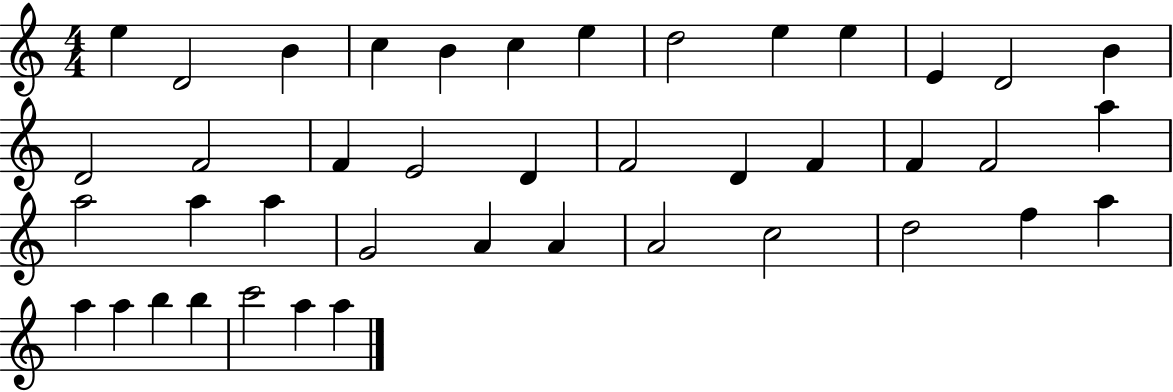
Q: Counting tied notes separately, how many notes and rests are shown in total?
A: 42